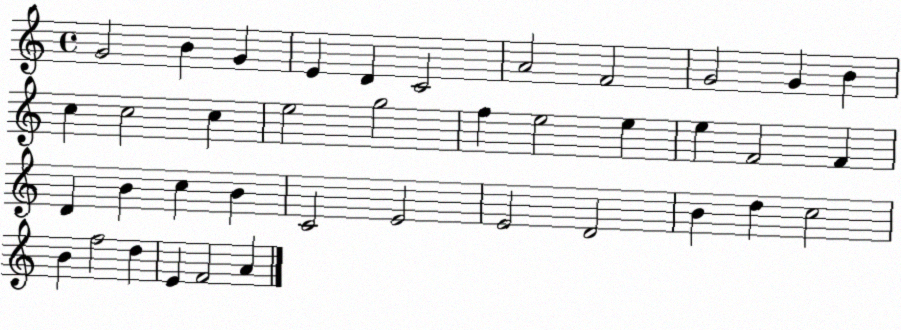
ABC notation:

X:1
T:
M:C
L:1/8
K:C
G4 B2 G2 | E2 D2 C4 | A4 F4 | G4 G2 B2 |
c2 c4 c2 | e4 g4 | f2 e4 e2 | e2 F4 F2 |
D2 B2 c2 B2 | C4 E4 | E4 D4 | B2 d2 c4 |
B2 f4 d2 | E2 F4 A2 |]